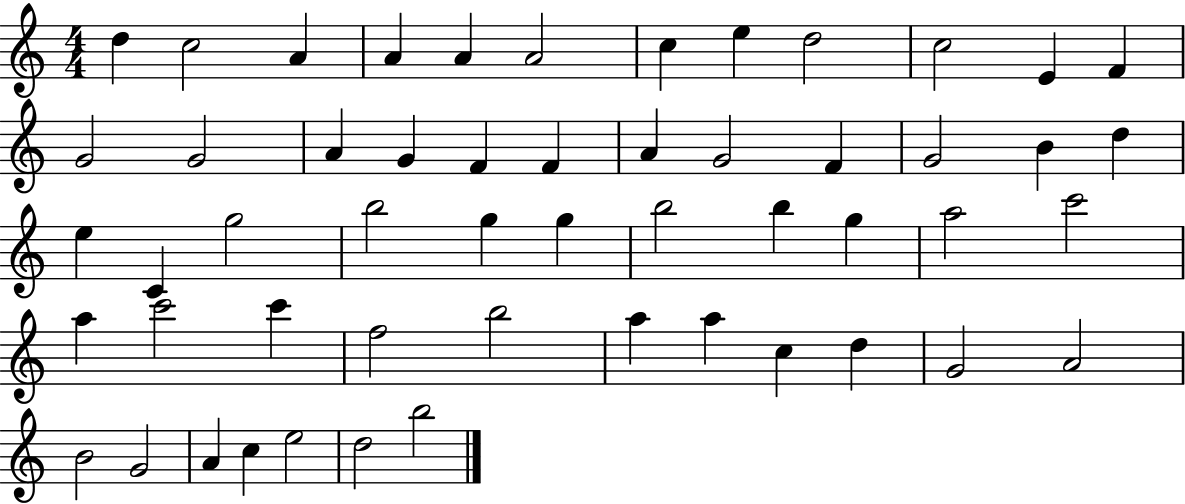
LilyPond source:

{
  \clef treble
  \numericTimeSignature
  \time 4/4
  \key c \major
  d''4 c''2 a'4 | a'4 a'4 a'2 | c''4 e''4 d''2 | c''2 e'4 f'4 | \break g'2 g'2 | a'4 g'4 f'4 f'4 | a'4 g'2 f'4 | g'2 b'4 d''4 | \break e''4 c'4 g''2 | b''2 g''4 g''4 | b''2 b''4 g''4 | a''2 c'''2 | \break a''4 c'''2 c'''4 | f''2 b''2 | a''4 a''4 c''4 d''4 | g'2 a'2 | \break b'2 g'2 | a'4 c''4 e''2 | d''2 b''2 | \bar "|."
}